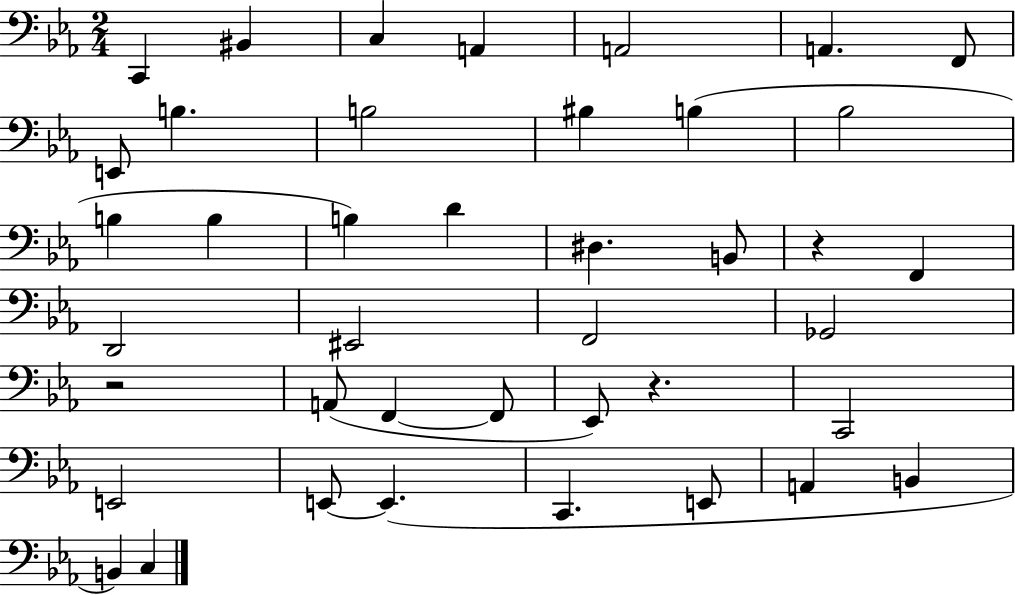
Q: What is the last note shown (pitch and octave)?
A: C3